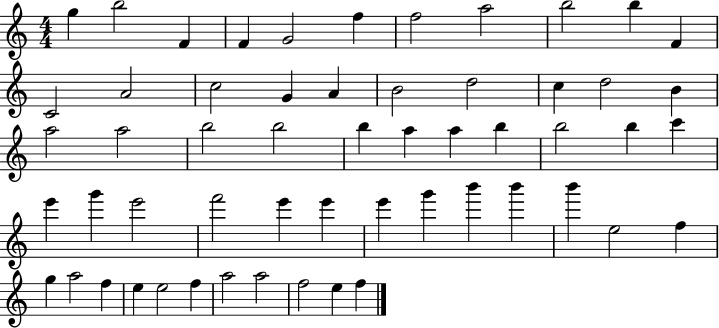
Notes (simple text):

G5/q B5/h F4/q F4/q G4/h F5/q F5/h A5/h B5/h B5/q F4/q C4/h A4/h C5/h G4/q A4/q B4/h D5/h C5/q D5/h B4/q A5/h A5/h B5/h B5/h B5/q A5/q A5/q B5/q B5/h B5/q C6/q E6/q G6/q E6/h F6/h E6/q E6/q E6/q G6/q B6/q B6/q B6/q E5/h F5/q G5/q A5/h F5/q E5/q E5/h F5/q A5/h A5/h F5/h E5/q F5/q